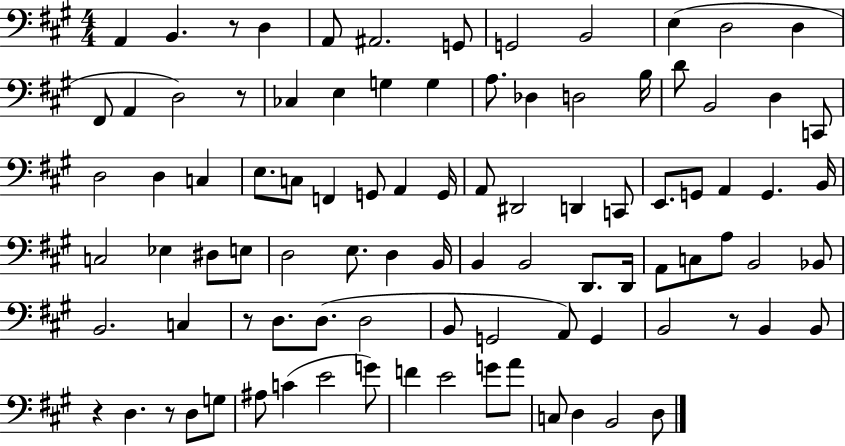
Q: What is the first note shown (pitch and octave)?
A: A2